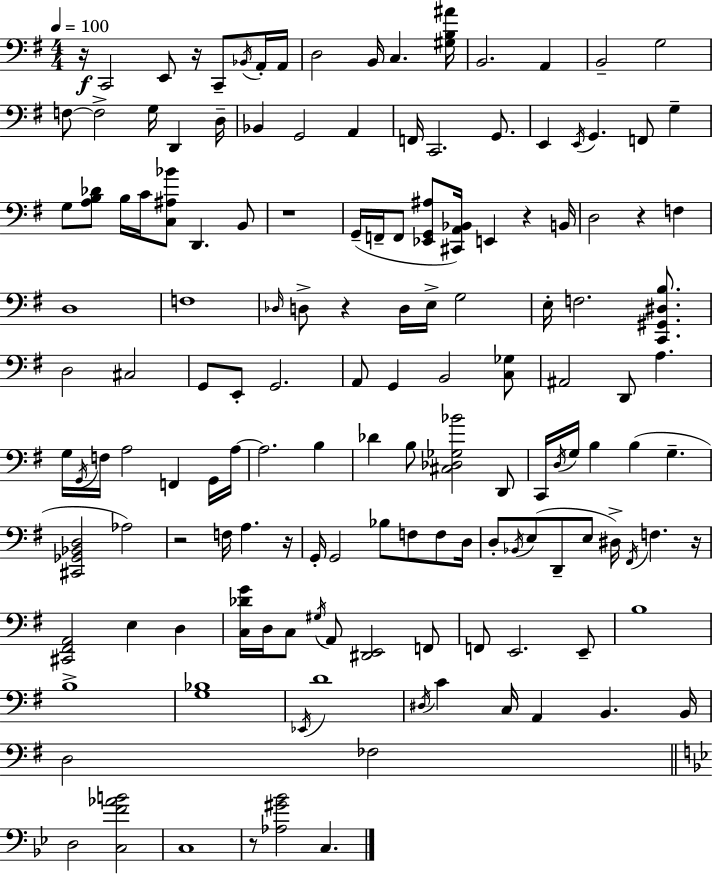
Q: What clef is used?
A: bass